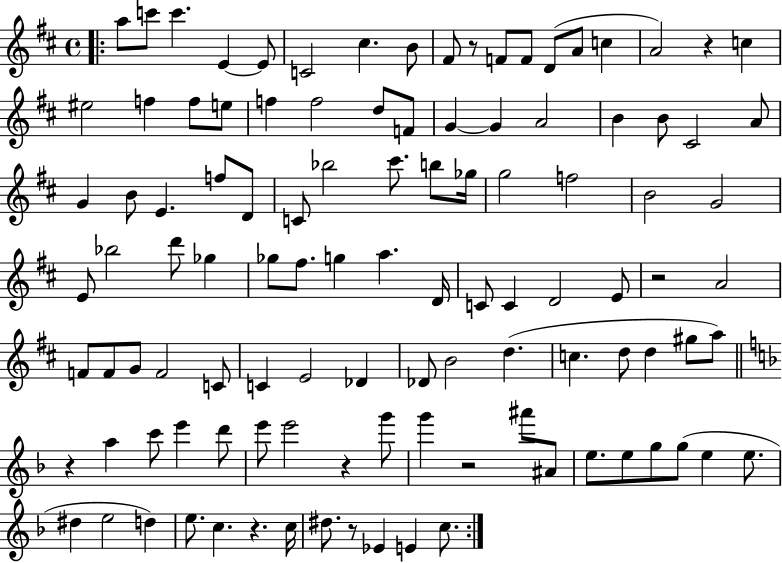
A5/e C6/e C6/q. E4/q E4/e C4/h C#5/q. B4/e F#4/e R/e F4/e F4/e D4/e A4/e C5/q A4/h R/q C5/q E#5/h F5/q F5/e E5/e F5/q F5/h D5/e F4/e G4/q G4/q A4/h B4/q B4/e C#4/h A4/e G4/q B4/e E4/q. F5/e D4/e C4/e Bb5/h C#6/e. B5/e Gb5/s G5/h F5/h B4/h G4/h E4/e Bb5/h D6/e Gb5/q Gb5/e F#5/e. G5/q A5/q. D4/s C4/e C4/q D4/h E4/e R/h A4/h F4/e F4/e G4/e F4/h C4/e C4/q E4/h Db4/q Db4/e B4/h D5/q. C5/q. D5/e D5/q G#5/e A5/e R/q A5/q C6/e E6/q D6/e E6/e E6/h R/q G6/e G6/q R/h A#6/e A#4/e E5/e. E5/e G5/e G5/e E5/q E5/e. D#5/q E5/h D5/q E5/e. C5/q. R/q. C5/s D#5/e. R/e Eb4/q E4/q C5/e.